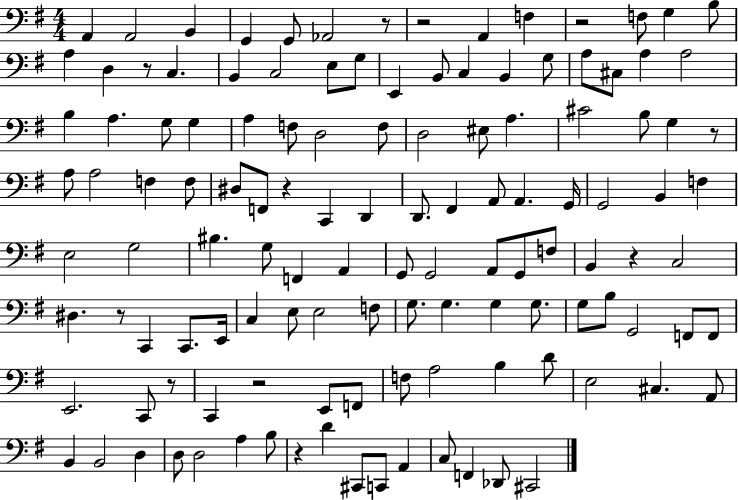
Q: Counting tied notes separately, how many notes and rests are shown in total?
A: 125